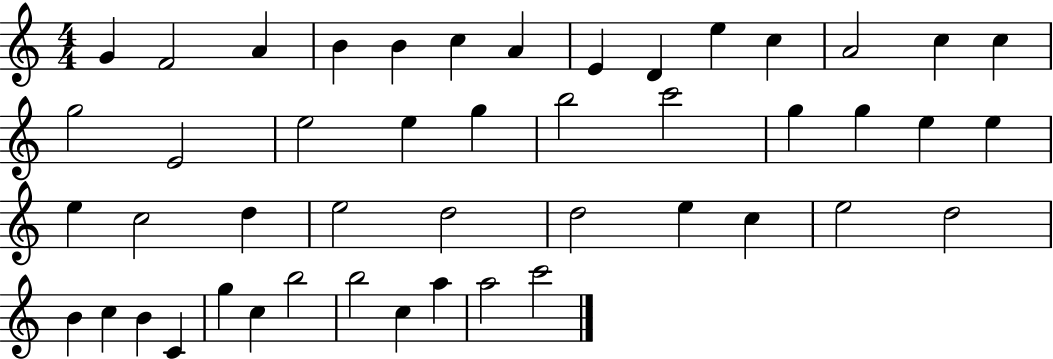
X:1
T:
M:4/4
L:1/8
K:C
G2 F4 A2 | B2 B2 c2 A2 | E2 D2 e2 c2 | A4 c2 c2 |
g4 E4 | e4 e2 g2 | b4 c'4 | g2 g2 e2 e2 |
e2 c4 d2 | e4 d4 | d4 e2 c2 | e4 d4 |
B2 c2 B2 C2 | g2 c2 b4 | b4 c2 a2 | a4 c'4 |]